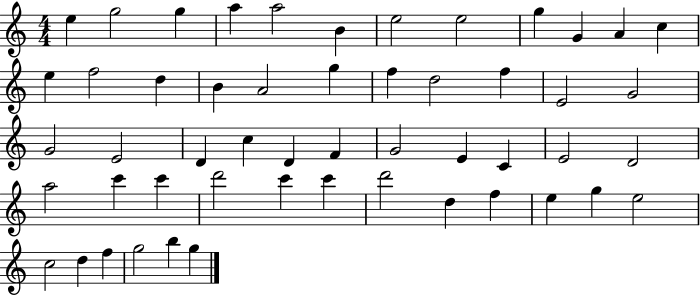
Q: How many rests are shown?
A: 0